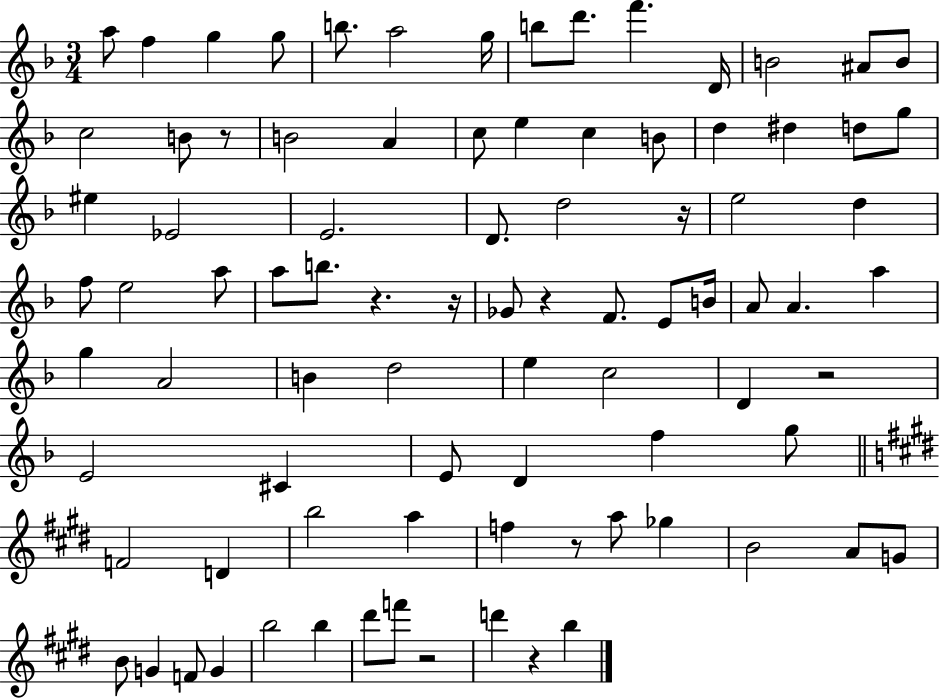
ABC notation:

X:1
T:
M:3/4
L:1/8
K:F
a f2 g2 g | =b3/2 a4 g/2 | =b d'3/2 f'3 D/2 | =B4 ^A =B |
c4 =B z | =B4 A2 | c e2 c2 =B | d2 ^d2 =d g |
^e2 _E4 | E6 | D3/2 d4 z/2 | e4 d2 |
f e4 a | a =b3/2 z3 z/2 | _G z2 F3/2 E =B/2 | A A3 a2 |
g2 A4 | =B2 d4 | e2 c4 | D2 z4 |
E4 ^C2 | E D2 f2 g ||
K:E
=F4 =D2 | b4 a2 | =f2 z a _g2 | B4 A =G |
B =G2 =F =G2 | b4 b2 | d' =f' z4 | =d'2 z2 b2 |]